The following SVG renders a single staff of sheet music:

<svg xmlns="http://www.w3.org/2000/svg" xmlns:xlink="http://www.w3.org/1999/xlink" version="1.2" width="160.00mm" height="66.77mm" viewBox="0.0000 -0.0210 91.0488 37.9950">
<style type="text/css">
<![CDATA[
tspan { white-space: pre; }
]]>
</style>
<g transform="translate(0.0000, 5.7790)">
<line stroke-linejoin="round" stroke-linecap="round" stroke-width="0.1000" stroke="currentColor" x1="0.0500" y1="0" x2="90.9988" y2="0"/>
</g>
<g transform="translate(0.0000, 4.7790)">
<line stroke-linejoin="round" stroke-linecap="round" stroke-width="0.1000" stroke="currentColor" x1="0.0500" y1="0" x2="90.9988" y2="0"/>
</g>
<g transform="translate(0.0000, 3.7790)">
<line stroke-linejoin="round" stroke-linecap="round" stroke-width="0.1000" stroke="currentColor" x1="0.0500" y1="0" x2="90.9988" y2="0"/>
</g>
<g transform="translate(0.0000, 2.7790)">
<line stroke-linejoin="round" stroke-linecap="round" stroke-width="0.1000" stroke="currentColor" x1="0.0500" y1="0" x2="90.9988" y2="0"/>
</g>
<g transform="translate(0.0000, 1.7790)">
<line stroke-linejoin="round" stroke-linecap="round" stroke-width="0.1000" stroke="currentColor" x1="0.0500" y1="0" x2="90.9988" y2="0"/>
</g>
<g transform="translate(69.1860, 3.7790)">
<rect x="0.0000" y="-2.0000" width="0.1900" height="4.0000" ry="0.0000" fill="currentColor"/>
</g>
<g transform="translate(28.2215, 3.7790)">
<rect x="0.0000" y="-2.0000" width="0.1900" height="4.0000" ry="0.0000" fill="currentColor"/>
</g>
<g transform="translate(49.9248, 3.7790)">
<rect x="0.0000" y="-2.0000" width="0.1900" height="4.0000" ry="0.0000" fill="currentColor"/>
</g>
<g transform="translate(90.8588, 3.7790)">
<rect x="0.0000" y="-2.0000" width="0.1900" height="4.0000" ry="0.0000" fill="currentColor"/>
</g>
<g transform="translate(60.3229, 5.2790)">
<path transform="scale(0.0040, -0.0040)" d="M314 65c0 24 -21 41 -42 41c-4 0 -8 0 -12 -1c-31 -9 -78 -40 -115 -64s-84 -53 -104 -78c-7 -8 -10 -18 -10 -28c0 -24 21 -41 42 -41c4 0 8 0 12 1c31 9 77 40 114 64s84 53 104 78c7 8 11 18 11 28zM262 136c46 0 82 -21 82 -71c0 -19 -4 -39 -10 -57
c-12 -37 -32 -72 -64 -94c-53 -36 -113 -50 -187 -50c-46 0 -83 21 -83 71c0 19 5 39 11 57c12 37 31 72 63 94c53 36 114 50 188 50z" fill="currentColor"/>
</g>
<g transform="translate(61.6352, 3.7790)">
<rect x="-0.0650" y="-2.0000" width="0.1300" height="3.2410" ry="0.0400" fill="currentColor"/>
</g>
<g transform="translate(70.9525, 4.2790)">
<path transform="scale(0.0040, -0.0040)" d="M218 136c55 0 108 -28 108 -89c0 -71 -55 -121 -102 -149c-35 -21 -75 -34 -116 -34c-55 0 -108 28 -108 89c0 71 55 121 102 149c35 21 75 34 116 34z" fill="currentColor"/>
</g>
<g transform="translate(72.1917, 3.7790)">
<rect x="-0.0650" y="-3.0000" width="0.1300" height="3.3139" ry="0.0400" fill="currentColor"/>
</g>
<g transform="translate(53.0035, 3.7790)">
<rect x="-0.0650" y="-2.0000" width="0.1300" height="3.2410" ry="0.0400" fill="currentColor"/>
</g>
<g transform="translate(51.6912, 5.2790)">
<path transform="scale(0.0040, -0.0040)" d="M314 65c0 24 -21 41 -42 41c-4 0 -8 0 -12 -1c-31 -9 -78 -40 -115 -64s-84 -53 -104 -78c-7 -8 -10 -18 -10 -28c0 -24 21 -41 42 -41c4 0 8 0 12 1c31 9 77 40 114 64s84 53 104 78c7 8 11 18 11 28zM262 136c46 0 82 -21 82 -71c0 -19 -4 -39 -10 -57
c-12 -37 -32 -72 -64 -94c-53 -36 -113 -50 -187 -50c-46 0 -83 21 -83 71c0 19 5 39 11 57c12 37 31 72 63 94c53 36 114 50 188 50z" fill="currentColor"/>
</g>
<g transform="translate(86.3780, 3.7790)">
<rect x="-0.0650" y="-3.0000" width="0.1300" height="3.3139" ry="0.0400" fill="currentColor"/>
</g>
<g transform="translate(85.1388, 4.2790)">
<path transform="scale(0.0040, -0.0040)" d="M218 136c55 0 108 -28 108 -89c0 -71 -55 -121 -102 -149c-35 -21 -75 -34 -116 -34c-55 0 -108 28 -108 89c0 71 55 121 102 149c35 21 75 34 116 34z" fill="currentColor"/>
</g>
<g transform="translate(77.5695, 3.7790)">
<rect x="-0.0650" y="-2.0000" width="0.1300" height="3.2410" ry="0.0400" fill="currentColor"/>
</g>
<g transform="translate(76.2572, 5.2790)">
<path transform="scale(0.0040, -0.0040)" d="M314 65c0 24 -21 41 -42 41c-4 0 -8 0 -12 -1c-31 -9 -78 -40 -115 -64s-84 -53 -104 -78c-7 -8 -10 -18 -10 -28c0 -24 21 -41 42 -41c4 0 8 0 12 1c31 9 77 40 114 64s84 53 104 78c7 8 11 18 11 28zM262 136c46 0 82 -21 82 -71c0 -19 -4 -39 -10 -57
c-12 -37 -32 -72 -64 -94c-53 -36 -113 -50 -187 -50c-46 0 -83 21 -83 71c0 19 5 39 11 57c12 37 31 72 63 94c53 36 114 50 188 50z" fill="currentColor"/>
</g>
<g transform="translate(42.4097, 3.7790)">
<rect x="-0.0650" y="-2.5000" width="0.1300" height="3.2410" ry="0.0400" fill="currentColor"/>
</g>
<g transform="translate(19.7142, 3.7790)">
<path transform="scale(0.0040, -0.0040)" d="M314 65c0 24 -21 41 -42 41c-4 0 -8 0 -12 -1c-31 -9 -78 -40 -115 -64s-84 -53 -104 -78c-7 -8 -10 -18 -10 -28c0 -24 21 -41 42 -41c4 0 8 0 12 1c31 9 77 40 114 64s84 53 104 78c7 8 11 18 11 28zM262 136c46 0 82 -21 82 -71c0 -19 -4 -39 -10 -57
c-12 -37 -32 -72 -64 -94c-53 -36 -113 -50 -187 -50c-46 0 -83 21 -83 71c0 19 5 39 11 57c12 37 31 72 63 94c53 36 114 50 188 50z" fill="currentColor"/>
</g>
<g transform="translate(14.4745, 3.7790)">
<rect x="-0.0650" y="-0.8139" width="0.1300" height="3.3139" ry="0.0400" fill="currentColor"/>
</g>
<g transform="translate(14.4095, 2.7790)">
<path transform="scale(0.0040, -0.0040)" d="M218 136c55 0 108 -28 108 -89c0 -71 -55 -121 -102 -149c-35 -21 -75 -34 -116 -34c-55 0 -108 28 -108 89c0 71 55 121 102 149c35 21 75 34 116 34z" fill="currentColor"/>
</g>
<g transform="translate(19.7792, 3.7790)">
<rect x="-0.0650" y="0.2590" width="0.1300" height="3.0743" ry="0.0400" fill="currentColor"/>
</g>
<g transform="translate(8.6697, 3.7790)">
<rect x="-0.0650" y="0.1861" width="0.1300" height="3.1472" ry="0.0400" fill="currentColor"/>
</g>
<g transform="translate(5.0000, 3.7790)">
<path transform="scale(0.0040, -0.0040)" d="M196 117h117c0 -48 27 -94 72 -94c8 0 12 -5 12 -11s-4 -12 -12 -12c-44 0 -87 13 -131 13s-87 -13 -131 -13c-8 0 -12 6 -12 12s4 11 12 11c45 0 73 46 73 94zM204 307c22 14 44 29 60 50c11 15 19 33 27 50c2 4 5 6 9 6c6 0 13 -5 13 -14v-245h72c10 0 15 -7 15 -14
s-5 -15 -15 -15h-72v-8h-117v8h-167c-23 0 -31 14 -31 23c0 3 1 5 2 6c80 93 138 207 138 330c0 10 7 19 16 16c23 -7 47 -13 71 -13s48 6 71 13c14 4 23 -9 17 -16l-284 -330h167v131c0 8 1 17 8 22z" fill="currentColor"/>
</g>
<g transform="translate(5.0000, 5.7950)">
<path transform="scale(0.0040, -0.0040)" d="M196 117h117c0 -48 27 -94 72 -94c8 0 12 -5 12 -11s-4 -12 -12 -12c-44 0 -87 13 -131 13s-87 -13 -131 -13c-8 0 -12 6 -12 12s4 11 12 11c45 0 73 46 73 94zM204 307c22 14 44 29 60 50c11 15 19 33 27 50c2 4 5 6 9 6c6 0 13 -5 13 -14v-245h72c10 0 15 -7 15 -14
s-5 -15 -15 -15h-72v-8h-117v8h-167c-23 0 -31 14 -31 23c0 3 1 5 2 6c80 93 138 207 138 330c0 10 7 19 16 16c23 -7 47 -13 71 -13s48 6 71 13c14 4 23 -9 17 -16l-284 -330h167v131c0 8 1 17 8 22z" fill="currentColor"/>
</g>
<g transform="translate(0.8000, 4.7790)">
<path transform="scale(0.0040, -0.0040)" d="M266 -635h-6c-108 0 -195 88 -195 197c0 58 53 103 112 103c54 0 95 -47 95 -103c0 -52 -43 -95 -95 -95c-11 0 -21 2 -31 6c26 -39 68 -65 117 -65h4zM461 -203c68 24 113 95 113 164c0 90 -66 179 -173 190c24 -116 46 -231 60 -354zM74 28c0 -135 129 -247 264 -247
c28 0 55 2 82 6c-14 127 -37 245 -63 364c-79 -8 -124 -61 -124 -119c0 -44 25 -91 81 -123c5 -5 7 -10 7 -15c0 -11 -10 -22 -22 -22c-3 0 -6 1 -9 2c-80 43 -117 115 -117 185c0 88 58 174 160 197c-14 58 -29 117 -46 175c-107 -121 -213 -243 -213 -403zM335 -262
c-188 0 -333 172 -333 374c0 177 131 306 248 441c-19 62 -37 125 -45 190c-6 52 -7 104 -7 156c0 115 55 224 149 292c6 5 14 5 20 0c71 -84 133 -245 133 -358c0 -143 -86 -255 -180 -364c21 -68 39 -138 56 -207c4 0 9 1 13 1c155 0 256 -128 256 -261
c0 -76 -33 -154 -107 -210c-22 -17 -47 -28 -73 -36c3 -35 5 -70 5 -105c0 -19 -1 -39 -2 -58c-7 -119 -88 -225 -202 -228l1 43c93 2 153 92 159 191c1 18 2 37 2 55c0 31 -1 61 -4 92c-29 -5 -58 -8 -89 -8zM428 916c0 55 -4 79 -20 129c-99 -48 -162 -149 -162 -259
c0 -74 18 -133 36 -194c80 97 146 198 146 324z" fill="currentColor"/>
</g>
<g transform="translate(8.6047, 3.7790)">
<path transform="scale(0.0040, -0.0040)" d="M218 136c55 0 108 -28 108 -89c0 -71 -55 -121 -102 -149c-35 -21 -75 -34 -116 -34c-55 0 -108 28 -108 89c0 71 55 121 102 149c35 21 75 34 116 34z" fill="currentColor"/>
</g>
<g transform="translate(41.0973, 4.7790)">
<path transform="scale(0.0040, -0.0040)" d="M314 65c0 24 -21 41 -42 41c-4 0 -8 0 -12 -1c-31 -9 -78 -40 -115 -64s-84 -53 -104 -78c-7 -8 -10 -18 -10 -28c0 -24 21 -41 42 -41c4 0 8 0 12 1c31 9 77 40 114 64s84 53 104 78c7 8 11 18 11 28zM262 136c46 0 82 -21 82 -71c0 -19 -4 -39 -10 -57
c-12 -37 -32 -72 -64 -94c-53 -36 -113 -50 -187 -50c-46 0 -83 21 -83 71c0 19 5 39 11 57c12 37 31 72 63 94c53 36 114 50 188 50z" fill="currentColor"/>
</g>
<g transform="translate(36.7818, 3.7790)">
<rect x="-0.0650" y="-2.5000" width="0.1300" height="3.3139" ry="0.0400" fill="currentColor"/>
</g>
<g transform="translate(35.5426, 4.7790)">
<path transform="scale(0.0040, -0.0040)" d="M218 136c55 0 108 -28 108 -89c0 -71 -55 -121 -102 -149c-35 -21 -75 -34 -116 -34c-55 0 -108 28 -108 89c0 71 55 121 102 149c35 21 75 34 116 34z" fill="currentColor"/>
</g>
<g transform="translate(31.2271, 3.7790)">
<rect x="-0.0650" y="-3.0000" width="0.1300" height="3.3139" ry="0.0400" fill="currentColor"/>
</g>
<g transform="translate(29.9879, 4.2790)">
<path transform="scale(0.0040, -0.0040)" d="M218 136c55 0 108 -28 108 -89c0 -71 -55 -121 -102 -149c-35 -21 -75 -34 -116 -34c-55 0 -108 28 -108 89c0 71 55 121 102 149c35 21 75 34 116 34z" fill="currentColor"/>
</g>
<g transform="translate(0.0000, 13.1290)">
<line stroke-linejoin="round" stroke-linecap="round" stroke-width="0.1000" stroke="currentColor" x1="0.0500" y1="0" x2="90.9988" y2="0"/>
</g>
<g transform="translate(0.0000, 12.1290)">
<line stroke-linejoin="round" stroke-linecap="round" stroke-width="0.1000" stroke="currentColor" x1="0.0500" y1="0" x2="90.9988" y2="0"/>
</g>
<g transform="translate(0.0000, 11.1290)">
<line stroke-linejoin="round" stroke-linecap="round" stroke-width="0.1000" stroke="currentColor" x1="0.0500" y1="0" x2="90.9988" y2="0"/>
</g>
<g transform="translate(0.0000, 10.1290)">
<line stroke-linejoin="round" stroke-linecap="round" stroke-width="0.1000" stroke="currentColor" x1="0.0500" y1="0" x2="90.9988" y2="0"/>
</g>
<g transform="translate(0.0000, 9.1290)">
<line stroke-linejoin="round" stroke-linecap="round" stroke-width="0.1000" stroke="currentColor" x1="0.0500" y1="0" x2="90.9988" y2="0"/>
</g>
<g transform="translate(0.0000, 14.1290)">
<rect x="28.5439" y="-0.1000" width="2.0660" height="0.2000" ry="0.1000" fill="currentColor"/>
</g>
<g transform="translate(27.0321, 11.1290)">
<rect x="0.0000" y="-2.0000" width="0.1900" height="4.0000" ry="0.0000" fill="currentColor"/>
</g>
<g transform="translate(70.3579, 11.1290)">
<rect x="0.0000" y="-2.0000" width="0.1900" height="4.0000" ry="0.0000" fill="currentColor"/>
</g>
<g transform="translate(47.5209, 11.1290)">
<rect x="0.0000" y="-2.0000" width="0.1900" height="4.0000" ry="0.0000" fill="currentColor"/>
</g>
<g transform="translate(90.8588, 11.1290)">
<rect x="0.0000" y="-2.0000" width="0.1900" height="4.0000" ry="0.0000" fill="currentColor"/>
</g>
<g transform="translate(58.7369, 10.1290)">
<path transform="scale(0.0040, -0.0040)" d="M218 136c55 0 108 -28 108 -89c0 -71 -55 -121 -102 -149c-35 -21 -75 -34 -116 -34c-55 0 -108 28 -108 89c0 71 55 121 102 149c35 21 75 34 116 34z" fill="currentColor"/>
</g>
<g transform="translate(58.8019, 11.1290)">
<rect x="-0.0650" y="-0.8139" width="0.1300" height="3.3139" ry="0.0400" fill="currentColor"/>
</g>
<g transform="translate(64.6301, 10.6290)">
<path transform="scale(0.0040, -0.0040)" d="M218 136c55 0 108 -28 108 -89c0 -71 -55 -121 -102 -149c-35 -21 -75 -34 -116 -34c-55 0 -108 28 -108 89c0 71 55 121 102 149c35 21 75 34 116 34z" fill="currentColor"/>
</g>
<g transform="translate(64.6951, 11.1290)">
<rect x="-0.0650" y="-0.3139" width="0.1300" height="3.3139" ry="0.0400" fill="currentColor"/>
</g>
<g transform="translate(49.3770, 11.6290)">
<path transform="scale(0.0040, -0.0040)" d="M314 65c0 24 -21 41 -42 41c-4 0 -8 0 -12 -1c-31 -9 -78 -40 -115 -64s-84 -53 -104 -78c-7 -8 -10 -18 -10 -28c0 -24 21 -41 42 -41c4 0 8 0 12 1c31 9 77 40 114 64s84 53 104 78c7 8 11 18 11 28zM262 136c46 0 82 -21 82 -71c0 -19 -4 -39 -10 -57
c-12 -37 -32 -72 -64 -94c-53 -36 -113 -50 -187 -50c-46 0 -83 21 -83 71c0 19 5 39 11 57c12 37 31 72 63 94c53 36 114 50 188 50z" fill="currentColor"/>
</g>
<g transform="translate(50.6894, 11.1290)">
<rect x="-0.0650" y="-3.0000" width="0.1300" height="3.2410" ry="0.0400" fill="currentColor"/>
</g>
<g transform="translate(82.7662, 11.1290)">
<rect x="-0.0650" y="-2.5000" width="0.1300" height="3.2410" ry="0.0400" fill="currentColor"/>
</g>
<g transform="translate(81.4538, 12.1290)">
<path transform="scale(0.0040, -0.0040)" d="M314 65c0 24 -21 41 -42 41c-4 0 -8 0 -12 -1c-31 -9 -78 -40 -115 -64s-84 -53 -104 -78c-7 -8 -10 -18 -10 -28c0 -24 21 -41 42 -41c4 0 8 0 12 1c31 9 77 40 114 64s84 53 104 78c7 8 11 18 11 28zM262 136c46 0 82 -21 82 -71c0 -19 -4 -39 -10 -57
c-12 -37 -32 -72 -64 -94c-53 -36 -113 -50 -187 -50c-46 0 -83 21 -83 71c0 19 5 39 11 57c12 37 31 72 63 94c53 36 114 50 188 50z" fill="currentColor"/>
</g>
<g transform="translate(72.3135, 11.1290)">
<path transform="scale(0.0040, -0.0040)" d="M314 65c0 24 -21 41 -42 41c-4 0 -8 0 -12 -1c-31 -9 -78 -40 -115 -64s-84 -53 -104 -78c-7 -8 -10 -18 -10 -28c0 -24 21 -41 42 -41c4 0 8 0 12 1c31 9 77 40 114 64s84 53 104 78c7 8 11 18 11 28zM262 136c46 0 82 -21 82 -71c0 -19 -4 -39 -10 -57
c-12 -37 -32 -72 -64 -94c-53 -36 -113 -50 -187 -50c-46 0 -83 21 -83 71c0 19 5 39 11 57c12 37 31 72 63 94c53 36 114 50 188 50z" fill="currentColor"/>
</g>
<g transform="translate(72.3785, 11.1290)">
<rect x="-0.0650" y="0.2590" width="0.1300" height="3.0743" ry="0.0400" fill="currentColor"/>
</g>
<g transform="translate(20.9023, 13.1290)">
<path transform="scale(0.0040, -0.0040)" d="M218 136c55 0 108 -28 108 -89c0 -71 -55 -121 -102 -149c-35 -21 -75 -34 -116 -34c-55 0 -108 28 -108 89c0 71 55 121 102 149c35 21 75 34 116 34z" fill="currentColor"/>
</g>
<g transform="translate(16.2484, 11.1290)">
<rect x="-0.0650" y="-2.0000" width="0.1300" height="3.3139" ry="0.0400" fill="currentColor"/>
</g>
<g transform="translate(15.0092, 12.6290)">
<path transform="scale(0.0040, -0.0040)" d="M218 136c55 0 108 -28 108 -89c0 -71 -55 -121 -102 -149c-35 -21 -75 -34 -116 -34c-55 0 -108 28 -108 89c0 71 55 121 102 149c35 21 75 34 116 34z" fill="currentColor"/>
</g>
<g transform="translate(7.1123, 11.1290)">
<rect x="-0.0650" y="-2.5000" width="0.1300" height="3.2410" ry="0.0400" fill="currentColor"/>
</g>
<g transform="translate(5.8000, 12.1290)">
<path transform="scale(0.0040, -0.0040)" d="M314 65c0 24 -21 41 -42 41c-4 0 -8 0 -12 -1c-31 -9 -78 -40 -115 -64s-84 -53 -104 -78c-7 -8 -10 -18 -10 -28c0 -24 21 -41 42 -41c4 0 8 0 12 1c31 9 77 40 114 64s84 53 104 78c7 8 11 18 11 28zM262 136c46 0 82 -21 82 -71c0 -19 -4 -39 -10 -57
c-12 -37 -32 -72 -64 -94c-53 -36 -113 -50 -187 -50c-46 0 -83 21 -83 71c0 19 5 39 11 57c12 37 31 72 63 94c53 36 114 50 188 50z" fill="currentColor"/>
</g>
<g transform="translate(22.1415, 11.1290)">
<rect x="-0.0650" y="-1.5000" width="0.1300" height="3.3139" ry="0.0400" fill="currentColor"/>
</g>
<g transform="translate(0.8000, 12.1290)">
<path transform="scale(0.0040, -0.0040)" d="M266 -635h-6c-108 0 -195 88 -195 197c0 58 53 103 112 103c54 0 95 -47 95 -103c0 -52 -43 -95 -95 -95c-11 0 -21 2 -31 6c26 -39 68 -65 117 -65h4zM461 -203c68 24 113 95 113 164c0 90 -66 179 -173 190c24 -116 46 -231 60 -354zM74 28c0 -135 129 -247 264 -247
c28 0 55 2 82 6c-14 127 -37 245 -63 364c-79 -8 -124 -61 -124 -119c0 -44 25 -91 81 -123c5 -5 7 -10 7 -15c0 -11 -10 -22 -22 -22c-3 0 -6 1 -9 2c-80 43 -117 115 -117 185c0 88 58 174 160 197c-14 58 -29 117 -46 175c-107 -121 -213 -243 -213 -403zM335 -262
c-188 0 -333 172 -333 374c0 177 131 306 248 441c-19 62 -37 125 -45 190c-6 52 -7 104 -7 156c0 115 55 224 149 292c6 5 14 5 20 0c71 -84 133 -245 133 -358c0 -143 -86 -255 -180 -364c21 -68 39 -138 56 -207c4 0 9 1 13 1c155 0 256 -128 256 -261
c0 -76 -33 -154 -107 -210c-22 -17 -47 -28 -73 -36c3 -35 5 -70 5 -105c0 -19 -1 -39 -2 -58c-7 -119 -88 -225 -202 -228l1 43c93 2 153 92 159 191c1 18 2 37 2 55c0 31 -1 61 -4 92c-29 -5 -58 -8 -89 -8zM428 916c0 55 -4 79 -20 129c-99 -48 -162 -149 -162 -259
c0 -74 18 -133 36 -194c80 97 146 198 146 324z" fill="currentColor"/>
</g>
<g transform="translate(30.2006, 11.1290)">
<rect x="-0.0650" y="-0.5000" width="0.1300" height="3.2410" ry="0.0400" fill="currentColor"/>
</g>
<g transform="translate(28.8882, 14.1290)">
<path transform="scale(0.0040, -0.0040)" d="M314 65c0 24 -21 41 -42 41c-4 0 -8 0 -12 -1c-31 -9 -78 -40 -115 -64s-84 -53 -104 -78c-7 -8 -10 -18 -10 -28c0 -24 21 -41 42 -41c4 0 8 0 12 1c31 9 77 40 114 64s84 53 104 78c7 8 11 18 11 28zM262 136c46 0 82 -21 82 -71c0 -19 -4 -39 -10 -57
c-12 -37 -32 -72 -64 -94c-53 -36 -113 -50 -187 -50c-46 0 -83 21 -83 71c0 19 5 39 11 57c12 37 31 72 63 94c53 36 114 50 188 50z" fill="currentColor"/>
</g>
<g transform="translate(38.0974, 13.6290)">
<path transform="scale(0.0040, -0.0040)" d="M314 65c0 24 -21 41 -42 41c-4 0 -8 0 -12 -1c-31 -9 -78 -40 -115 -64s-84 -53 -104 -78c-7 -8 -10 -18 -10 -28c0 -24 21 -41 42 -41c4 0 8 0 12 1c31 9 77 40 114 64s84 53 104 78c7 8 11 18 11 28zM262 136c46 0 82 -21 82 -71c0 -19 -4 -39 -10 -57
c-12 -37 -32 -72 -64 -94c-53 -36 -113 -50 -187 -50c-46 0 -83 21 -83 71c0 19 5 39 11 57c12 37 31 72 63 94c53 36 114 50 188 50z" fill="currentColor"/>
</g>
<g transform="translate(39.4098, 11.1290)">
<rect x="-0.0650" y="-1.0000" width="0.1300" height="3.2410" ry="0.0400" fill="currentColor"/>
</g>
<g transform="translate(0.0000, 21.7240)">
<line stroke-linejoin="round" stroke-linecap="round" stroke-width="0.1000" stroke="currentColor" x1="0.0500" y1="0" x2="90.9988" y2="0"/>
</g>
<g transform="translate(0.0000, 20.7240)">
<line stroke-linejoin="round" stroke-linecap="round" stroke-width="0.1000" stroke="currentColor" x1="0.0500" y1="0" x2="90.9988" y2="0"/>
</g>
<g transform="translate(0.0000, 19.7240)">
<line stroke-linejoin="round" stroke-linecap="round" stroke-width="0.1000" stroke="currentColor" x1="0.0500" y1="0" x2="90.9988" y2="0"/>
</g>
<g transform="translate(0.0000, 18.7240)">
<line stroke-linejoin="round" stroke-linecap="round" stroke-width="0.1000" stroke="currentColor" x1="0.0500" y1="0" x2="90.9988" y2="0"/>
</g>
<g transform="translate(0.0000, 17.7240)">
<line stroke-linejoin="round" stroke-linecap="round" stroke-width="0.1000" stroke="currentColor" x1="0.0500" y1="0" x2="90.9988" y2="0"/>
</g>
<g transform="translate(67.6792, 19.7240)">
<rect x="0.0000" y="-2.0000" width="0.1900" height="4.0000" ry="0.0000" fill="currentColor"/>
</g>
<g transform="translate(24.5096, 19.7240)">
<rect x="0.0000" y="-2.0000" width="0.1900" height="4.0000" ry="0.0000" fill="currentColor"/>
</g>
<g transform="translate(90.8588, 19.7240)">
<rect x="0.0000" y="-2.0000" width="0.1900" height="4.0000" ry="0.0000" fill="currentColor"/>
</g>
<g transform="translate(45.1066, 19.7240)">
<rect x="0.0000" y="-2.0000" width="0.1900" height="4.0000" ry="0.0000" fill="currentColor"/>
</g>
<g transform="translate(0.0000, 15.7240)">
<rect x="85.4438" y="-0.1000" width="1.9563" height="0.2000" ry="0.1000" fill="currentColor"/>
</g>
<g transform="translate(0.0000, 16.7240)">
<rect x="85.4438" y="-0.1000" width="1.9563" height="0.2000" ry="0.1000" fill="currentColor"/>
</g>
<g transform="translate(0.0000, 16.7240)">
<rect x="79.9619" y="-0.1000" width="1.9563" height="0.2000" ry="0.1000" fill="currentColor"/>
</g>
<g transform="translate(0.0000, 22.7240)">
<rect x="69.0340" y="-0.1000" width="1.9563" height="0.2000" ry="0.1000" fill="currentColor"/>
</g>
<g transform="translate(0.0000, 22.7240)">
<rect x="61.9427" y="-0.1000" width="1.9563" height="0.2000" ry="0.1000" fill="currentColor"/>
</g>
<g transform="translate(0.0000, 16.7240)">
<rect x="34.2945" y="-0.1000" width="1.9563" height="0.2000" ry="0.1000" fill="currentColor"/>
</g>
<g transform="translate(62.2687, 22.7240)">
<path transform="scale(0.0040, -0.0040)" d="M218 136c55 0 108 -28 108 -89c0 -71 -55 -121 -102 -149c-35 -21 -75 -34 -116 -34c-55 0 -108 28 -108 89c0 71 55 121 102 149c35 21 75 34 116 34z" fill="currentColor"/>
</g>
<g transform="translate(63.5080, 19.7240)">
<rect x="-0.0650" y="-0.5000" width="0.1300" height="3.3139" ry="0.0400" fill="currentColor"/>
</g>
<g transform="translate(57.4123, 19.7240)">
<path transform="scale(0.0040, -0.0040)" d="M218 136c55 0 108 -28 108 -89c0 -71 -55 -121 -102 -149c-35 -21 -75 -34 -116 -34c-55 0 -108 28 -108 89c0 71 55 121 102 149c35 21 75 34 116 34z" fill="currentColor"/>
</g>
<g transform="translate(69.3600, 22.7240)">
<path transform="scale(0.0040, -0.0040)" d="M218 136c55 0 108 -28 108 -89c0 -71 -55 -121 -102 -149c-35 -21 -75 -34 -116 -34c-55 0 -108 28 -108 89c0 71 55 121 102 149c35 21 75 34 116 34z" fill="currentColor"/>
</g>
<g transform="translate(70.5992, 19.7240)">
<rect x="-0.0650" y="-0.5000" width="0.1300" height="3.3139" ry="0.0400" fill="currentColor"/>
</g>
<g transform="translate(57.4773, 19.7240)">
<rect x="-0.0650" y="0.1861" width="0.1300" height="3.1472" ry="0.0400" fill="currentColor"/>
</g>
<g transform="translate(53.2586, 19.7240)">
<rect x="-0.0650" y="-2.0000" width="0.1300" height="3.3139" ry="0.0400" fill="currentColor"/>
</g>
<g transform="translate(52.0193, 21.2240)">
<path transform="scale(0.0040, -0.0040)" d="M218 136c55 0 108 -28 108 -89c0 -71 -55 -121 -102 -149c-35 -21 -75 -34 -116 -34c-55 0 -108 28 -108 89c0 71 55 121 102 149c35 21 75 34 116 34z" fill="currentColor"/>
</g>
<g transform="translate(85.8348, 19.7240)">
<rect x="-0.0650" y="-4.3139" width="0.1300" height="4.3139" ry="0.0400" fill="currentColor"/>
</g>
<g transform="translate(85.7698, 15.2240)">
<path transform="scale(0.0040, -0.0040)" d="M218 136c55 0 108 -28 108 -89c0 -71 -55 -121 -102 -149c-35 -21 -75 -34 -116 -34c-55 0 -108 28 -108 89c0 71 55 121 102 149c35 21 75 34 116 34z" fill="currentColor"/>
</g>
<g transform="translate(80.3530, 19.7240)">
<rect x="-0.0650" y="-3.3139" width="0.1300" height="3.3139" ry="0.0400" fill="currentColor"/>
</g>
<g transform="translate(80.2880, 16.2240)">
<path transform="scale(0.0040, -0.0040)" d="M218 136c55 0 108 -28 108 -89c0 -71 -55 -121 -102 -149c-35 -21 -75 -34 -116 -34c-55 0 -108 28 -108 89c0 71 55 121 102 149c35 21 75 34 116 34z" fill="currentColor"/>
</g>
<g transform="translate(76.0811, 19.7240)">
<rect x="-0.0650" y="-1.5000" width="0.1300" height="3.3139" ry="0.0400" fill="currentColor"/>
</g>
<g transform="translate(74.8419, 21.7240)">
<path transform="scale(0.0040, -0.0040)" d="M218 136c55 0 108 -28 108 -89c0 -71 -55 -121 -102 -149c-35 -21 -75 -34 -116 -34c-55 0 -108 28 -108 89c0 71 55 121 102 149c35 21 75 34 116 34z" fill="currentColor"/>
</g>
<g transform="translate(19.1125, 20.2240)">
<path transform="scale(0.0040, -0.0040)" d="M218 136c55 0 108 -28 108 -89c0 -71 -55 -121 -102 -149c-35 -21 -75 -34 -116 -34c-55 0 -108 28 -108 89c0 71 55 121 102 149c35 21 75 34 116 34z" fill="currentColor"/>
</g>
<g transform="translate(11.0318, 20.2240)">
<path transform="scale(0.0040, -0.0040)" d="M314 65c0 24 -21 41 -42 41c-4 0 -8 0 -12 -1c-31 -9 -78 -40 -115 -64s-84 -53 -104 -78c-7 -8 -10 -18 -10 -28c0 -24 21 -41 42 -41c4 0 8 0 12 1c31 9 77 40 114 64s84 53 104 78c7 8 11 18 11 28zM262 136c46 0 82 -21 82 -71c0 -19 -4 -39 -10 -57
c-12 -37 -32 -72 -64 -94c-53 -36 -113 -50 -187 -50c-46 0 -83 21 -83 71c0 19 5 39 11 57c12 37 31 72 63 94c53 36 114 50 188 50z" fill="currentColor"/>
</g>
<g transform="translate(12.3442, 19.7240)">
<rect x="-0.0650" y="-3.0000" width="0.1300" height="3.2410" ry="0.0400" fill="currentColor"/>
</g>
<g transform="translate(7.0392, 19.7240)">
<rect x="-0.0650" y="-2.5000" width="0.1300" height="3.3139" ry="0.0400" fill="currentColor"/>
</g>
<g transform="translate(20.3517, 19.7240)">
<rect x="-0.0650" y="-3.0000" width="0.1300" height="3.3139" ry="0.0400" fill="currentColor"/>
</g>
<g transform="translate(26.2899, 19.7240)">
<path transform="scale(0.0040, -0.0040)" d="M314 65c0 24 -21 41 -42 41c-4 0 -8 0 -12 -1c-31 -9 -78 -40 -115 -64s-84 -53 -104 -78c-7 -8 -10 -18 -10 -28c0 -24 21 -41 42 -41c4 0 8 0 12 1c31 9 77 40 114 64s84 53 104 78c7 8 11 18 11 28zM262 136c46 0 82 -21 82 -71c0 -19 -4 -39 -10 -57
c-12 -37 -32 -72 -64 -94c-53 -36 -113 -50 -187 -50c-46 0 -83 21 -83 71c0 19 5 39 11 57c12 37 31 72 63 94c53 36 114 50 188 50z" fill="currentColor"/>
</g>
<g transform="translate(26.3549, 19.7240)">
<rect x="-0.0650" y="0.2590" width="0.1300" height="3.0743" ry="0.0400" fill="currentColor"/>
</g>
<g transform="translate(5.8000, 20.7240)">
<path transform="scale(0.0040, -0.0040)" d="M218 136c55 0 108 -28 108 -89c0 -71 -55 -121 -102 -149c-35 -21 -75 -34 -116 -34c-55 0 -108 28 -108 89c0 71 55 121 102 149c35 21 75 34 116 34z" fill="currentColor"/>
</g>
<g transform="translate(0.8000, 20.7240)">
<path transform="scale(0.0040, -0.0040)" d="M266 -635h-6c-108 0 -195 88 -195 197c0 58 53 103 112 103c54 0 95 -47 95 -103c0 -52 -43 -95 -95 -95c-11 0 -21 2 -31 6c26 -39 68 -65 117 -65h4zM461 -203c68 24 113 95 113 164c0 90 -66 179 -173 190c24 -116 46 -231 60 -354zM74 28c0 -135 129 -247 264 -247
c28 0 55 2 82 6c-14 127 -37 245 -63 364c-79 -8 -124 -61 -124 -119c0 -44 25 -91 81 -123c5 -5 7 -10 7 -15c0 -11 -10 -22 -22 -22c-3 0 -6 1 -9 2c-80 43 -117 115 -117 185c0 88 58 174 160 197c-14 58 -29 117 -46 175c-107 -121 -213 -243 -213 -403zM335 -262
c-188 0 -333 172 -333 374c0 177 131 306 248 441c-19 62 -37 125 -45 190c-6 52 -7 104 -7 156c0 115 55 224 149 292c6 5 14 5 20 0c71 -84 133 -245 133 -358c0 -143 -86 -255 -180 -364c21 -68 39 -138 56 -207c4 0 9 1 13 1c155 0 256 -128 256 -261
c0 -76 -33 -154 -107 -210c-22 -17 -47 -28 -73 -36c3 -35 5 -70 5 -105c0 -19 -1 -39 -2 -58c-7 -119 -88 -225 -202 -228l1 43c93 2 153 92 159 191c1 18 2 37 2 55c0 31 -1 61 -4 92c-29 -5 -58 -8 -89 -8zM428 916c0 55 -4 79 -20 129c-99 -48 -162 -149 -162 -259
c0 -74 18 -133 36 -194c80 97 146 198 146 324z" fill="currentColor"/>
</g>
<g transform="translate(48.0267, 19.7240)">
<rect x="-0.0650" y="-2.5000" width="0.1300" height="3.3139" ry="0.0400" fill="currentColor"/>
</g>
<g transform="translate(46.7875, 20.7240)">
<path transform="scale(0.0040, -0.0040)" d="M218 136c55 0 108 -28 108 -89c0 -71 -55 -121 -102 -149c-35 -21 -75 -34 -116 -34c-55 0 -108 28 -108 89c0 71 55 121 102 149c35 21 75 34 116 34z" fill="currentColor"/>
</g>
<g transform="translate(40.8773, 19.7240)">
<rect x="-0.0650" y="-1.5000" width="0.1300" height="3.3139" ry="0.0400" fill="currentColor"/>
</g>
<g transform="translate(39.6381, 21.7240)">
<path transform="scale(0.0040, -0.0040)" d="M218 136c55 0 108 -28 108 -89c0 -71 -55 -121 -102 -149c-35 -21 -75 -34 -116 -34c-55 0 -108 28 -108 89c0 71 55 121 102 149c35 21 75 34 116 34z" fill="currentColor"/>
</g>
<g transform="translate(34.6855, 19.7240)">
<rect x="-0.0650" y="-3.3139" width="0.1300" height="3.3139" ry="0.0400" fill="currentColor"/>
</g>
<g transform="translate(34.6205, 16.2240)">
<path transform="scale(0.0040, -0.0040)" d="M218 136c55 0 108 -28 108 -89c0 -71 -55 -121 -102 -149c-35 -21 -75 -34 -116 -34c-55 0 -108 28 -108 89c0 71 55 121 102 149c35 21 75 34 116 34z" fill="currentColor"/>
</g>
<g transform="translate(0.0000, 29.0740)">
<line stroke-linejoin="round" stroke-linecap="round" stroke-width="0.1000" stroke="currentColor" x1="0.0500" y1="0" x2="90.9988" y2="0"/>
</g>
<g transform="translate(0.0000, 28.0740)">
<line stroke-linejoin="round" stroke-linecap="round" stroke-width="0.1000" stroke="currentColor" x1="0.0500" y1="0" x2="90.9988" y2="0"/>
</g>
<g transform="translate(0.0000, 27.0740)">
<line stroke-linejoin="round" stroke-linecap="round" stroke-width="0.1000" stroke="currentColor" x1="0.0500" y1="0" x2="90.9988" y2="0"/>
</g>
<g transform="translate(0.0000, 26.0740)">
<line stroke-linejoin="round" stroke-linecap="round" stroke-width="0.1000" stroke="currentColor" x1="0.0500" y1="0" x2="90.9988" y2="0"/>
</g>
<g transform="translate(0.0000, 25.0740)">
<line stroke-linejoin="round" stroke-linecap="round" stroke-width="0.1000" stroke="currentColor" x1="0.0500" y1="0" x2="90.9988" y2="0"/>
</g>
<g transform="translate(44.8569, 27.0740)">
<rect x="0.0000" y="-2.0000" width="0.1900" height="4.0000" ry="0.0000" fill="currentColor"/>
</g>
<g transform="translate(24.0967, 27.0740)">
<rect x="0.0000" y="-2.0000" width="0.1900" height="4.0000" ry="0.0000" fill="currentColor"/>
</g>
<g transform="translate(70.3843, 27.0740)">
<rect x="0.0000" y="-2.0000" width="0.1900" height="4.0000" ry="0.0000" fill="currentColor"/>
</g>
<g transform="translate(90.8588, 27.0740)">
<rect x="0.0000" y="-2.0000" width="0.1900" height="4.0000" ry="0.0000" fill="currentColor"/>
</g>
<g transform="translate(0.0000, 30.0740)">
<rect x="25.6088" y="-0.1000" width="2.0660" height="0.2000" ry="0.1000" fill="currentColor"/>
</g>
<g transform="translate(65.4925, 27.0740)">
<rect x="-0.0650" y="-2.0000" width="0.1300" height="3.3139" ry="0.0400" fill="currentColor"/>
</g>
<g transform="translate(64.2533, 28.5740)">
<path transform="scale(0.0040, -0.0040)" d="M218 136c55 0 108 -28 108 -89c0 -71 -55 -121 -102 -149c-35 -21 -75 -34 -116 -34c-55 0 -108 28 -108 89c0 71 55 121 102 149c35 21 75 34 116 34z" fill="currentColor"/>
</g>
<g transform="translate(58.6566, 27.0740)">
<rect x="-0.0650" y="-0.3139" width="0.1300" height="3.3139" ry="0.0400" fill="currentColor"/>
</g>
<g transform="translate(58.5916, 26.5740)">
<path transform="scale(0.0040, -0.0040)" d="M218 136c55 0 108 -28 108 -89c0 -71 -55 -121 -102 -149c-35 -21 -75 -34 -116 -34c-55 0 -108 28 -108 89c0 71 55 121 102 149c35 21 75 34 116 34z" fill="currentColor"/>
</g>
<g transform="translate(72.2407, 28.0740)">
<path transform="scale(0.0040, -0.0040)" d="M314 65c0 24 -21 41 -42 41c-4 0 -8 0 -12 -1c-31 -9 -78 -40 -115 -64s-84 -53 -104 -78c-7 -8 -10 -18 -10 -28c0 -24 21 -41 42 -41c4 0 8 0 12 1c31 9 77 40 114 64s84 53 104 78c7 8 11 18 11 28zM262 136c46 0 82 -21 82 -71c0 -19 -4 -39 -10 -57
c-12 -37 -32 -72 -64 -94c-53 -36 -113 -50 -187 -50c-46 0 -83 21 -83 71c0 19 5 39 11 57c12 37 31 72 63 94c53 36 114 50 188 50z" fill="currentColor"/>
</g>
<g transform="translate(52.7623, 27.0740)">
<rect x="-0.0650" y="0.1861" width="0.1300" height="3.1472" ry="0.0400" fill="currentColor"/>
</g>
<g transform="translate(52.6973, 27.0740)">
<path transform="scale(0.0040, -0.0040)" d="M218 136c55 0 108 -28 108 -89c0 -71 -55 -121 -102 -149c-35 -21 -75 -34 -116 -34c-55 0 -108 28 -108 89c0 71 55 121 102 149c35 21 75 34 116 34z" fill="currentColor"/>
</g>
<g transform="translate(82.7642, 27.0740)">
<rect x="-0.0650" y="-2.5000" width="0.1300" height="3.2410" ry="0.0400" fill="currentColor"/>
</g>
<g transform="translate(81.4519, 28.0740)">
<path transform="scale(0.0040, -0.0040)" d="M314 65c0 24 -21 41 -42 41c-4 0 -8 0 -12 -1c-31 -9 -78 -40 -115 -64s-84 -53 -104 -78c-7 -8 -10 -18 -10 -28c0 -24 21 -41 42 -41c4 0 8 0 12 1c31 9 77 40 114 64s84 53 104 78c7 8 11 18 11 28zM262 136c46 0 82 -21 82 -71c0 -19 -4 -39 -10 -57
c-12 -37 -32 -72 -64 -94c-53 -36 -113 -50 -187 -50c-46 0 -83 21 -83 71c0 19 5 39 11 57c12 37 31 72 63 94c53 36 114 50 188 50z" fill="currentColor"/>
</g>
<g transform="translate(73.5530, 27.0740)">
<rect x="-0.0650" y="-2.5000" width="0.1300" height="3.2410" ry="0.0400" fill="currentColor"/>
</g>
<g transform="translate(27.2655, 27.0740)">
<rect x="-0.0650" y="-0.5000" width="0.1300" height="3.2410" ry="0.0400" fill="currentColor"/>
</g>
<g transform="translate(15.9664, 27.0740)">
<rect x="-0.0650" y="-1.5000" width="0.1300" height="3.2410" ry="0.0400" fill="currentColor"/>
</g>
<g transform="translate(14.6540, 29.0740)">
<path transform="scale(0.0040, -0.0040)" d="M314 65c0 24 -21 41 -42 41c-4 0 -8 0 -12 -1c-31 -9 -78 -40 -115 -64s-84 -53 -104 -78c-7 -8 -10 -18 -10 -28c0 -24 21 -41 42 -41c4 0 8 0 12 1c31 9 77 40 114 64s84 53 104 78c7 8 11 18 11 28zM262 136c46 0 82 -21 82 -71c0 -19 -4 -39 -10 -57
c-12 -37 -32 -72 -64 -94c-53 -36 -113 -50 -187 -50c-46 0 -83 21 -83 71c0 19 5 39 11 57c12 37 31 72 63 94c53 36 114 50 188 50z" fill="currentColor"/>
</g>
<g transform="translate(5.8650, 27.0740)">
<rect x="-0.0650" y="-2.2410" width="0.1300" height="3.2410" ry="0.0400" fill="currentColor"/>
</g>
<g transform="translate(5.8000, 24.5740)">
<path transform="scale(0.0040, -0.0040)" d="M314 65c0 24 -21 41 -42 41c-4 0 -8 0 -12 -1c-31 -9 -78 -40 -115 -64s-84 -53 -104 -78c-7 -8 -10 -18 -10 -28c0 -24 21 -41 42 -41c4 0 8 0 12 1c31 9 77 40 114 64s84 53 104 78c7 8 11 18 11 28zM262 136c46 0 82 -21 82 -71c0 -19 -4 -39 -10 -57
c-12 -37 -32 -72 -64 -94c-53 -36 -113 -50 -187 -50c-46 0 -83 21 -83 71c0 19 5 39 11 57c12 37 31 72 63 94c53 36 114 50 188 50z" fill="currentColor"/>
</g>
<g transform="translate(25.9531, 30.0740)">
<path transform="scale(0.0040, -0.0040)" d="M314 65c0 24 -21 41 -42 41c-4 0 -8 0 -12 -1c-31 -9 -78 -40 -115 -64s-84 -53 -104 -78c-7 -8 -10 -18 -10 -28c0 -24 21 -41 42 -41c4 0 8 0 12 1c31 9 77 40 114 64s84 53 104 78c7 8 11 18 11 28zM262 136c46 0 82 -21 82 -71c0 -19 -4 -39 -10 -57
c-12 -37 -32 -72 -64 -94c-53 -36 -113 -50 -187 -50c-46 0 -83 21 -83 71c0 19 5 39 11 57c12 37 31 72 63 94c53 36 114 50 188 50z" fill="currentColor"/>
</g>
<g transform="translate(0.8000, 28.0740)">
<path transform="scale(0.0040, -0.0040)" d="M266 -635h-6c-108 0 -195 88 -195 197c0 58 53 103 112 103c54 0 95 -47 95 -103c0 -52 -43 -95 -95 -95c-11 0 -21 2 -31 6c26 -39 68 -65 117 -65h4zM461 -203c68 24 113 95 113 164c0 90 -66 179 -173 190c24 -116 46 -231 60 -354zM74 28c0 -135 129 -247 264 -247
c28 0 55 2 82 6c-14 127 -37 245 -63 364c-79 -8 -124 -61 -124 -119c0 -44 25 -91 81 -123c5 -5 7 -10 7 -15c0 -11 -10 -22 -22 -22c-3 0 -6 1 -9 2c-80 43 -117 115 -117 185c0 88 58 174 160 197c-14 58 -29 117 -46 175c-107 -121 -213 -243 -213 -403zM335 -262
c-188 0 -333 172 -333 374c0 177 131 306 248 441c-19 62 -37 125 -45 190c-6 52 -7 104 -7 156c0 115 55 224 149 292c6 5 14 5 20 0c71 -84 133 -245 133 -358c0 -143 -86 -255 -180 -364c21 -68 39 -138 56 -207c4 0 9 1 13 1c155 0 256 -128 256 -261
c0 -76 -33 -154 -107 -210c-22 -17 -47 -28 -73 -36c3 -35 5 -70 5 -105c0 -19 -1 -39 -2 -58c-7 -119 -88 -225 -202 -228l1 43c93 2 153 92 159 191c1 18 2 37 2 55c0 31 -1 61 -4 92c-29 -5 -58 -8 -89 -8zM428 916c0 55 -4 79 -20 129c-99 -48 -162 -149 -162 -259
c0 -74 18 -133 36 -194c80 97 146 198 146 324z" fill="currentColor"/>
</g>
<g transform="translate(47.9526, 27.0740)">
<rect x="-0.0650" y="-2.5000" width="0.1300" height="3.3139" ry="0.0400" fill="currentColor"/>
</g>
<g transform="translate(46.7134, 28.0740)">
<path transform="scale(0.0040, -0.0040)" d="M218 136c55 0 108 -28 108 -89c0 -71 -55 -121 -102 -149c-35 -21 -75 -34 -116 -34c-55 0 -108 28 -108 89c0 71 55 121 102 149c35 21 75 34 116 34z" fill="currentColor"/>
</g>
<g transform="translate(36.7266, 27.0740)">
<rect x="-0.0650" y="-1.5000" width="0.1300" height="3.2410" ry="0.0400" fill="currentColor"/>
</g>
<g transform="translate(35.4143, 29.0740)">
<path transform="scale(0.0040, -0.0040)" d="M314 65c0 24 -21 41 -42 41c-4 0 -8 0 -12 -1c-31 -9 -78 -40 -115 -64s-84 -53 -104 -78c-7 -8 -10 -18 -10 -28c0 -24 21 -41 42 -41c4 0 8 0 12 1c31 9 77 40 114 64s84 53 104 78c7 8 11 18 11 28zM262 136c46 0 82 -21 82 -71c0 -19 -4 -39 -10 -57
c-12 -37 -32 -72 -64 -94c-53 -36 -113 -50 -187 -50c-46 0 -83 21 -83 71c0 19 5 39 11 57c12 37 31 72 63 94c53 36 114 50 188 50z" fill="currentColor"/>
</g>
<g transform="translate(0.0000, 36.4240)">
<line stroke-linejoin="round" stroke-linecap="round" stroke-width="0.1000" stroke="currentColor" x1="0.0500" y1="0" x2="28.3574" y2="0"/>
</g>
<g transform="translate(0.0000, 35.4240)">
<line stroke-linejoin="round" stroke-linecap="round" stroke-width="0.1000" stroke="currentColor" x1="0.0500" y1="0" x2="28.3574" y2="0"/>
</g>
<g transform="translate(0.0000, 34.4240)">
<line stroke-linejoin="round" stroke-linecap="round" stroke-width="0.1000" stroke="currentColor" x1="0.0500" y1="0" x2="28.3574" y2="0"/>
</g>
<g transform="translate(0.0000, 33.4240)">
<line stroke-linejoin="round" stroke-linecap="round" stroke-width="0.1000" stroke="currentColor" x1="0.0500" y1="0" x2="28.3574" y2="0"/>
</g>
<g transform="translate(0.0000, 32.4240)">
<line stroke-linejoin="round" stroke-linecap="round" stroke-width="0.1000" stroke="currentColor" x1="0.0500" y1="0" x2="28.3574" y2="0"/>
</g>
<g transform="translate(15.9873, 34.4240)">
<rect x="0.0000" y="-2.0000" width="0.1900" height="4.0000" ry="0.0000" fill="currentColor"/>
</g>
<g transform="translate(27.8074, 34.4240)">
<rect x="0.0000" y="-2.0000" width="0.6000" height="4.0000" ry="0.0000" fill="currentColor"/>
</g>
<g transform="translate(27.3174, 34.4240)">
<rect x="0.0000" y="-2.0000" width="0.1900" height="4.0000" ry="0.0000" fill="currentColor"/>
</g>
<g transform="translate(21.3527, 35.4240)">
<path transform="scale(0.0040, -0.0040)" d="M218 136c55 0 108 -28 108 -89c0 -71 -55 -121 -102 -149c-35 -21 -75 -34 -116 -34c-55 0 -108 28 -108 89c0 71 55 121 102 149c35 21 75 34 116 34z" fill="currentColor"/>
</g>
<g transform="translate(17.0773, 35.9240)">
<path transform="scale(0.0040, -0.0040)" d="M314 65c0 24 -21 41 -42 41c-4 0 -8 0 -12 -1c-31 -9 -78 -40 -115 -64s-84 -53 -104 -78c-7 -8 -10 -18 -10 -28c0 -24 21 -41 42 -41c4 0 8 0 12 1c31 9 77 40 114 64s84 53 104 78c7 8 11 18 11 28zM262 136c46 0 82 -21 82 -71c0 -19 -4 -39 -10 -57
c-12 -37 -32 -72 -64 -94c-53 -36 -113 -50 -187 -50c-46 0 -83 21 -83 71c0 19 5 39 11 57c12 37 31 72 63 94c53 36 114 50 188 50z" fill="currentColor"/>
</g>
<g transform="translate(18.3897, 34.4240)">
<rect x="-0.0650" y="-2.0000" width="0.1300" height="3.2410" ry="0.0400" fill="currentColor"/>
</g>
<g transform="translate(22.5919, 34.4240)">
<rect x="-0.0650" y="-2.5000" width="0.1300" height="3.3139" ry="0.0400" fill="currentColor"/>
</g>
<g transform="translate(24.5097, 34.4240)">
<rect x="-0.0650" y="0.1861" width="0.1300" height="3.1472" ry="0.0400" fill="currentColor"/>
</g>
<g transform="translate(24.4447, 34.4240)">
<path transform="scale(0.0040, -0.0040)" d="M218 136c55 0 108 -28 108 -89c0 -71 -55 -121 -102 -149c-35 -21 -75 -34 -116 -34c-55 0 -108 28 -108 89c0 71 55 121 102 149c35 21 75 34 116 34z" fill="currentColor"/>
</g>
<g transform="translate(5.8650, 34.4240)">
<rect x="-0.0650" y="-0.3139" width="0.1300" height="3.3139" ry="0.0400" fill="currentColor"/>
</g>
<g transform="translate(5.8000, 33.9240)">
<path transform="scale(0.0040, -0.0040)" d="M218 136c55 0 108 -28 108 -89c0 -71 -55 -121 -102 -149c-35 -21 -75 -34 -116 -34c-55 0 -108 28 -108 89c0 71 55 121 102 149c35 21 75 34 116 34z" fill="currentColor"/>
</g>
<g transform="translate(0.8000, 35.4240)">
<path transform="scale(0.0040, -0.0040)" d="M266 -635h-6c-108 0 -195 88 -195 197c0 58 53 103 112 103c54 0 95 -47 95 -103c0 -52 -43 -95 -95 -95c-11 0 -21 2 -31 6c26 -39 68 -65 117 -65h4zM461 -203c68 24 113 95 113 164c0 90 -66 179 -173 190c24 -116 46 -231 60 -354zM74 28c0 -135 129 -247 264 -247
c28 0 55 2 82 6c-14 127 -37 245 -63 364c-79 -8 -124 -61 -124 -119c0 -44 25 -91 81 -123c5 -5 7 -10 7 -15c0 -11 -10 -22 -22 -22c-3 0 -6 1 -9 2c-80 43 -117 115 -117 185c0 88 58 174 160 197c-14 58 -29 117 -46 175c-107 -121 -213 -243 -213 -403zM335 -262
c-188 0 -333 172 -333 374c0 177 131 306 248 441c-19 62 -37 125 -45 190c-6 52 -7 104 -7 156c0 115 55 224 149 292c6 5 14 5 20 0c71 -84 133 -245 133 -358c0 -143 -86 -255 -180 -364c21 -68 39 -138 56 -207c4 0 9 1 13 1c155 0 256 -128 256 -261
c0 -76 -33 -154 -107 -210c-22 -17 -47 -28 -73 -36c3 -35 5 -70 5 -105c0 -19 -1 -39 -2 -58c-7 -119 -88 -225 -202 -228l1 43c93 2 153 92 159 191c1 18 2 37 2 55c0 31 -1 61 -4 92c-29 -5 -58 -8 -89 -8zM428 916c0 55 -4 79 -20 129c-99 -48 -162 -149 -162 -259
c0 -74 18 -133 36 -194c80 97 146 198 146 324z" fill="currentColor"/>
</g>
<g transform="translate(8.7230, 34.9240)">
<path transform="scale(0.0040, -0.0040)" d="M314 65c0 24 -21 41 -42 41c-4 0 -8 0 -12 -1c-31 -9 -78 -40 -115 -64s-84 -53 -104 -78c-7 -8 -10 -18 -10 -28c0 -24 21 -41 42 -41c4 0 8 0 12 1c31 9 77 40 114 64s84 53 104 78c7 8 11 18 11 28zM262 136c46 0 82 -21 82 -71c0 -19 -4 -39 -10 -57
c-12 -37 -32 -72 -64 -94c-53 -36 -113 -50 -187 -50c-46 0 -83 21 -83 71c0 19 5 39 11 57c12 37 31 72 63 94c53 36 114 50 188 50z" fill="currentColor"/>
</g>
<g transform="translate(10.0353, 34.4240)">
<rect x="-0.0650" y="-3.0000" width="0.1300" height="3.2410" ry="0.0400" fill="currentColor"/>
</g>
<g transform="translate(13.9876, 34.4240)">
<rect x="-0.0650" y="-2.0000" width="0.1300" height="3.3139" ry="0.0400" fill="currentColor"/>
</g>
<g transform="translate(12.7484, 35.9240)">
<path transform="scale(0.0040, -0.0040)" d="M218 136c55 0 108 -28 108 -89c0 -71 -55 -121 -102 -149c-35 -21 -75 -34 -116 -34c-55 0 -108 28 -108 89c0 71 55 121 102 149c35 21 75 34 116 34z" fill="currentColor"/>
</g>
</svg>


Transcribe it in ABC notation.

X:1
T:
M:4/4
L:1/8
K:C
B2 d2 B4 | A2 G2 G4 | F4 F4 | A2 F4 A2 |
G4 F2 E2 | C4 D4 | A4 d2 c2 | B4 G4 |
G2 A4 A2 | B4 b2 E2 | G2 F2 B2 C2 | C2 E2 b2 d'2 |
g4 E4 | C4 E4 | G2 B2 c2 F2 | G4 G4 |
c2 A4 F2 | F4 G2 B2 |]